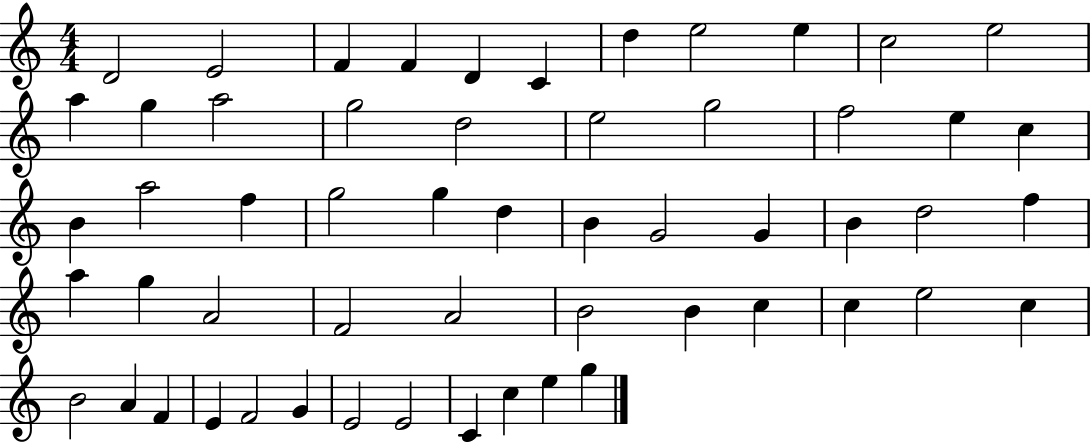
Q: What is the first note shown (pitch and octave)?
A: D4